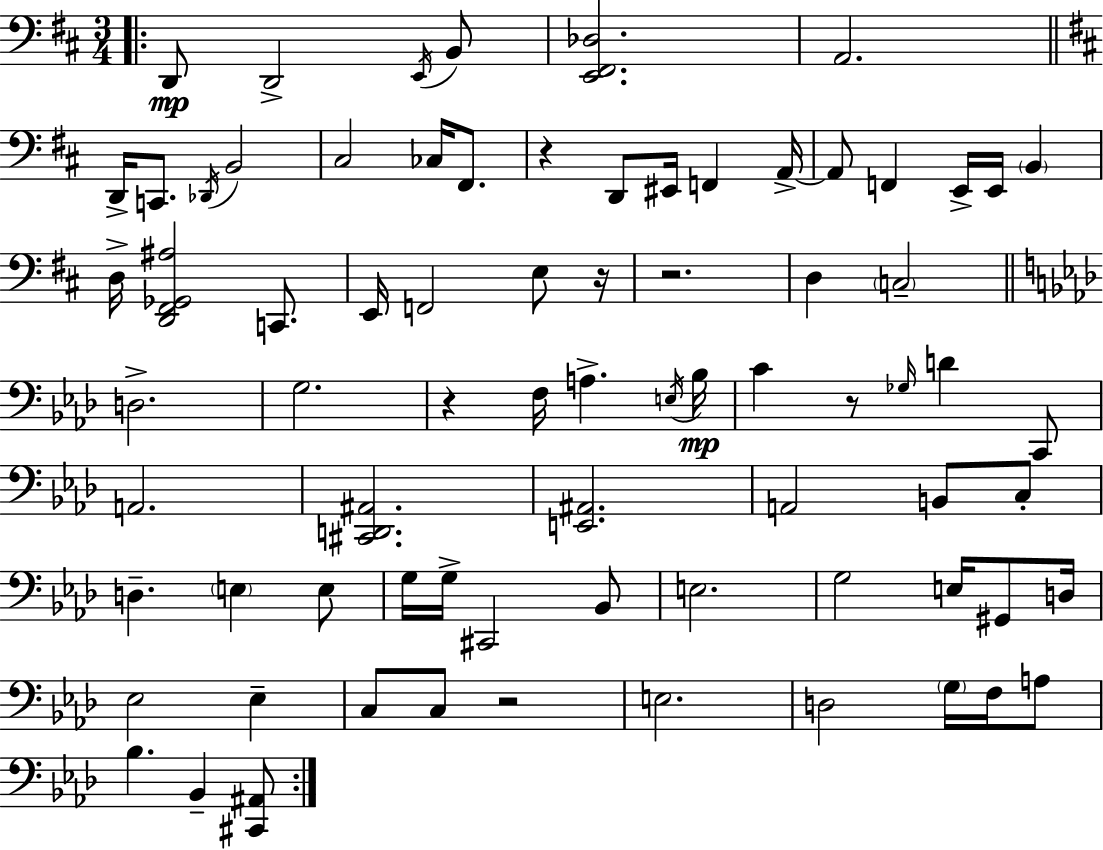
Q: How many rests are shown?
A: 6